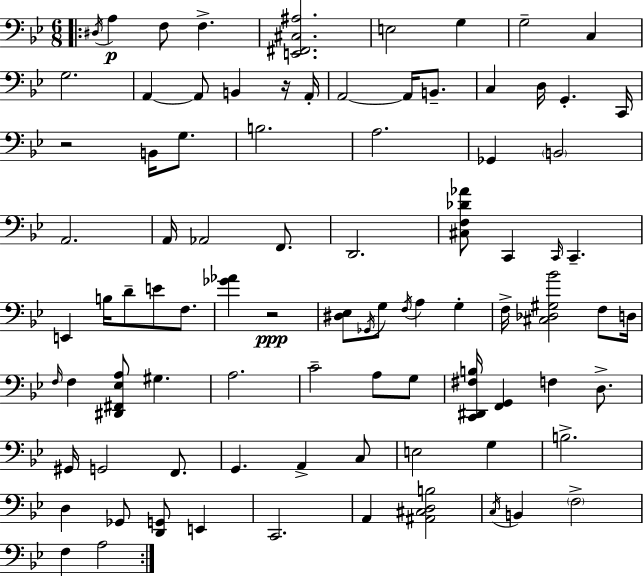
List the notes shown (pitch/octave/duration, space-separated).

{D#3/s} A3/q F3/e F3/q. [E2,F#2,C#3,A#3]/h. E3/h G3/q G3/h C3/q G3/h. A2/q A2/e B2/q R/s A2/s A2/h A2/s B2/e. C3/q D3/s G2/q. C2/s R/h B2/s G3/e. B3/h. A3/h. Gb2/q B2/h A2/h. A2/s Ab2/h F2/e. D2/h. [C#3,F3,Db4,Ab4]/e C2/q {C2/s} C2/q. E2/q B3/s D4/e E4/e F3/e. [Gb4,Ab4]/q R/h [D#3,Eb3]/e {Gb2/s} G3/e {F3/s} A3/q G3/q F3/s [C#3,Db3,G#3,Bb4]/h F3/e D3/s {F3/s} F3/q [D#2,F#2,Eb3,A3]/e G#3/q. A3/h. C4/h A3/e G3/e [C2,D#2,F#3,B3]/s [F2,G2]/q F3/q D3/e. G#2/s G2/h F2/e. G2/q. A2/q C3/e E3/h G3/q B3/h. D3/q Gb2/e [D2,G2]/e E2/q C2/h. A2/q [A#2,C#3,D3,B3]/h {C3/s} B2/q F3/h F3/q A3/h